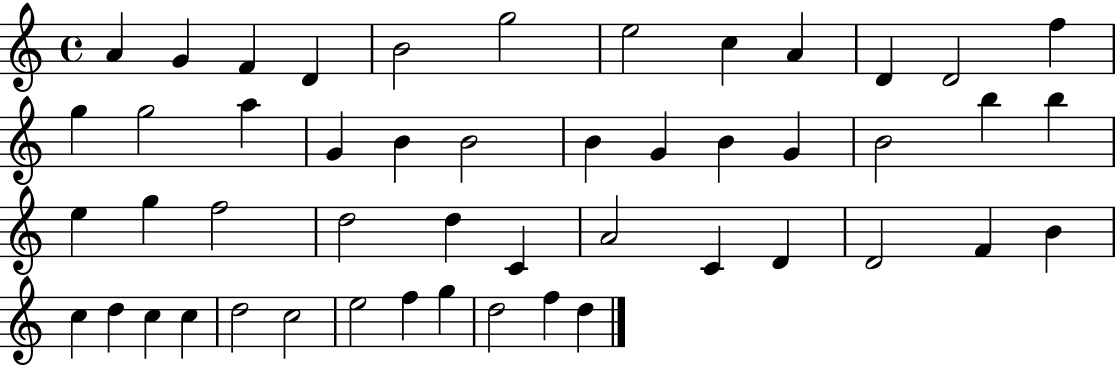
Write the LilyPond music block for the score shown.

{
  \clef treble
  \time 4/4
  \defaultTimeSignature
  \key c \major
  a'4 g'4 f'4 d'4 | b'2 g''2 | e''2 c''4 a'4 | d'4 d'2 f''4 | \break g''4 g''2 a''4 | g'4 b'4 b'2 | b'4 g'4 b'4 g'4 | b'2 b''4 b''4 | \break e''4 g''4 f''2 | d''2 d''4 c'4 | a'2 c'4 d'4 | d'2 f'4 b'4 | \break c''4 d''4 c''4 c''4 | d''2 c''2 | e''2 f''4 g''4 | d''2 f''4 d''4 | \break \bar "|."
}